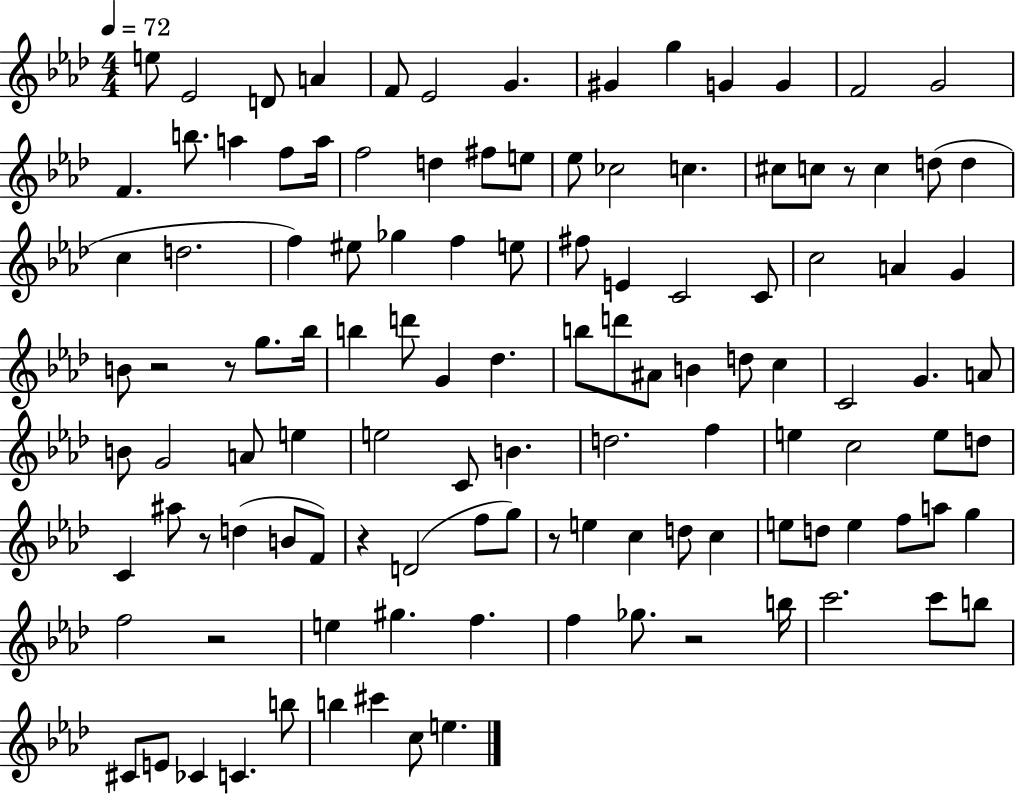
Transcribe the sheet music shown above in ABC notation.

X:1
T:
M:4/4
L:1/8
Q:1/4=72
K:Ab
=e _E4 =D =A2 | F E4 G3 | ^G2 =g2 =G2 =G2 | F4 G4 |
F3 =b3/2 =a2 f =a/2 | f4 =d2 ^f =e | e _c4 =c3 | ^c =c z =c2 (=d =d2 |
c2 =d6 | f2) ^e _g2 f2 =e | ^f =E2 C4 C | c4 =A2 G2 |
=B z4 z g3/2 _b/2 | =b2 =d' G2 _d3 | =b =d' ^A =B2 =d c2 | C4 G3 =A |
=B G4 =A =e2 | =e4 C =B3 | =d6 f2 | =e2 c4 =e =d |
C2 ^a z (=d2 =B F) | z2 (=D4 f g) | z =e2 c2 =d c2 | =e =d =e2 f =a g2 |
f4 z4 | =e2 ^g3 f3 | f2 _g3/2 z4 =b/2 | c'6 c' =b |
^C =E _C2 =C3 =b | =b2 ^c'2 =c =e3 |]